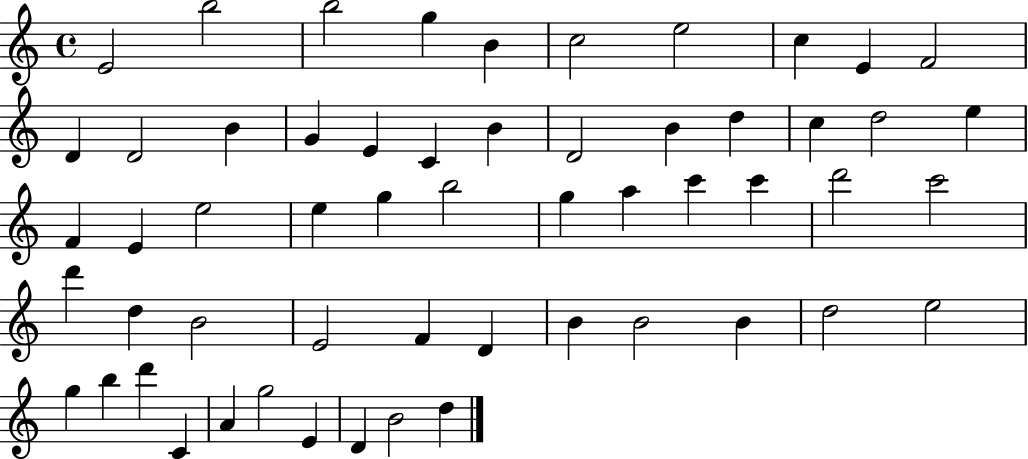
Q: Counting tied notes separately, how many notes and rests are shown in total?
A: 56